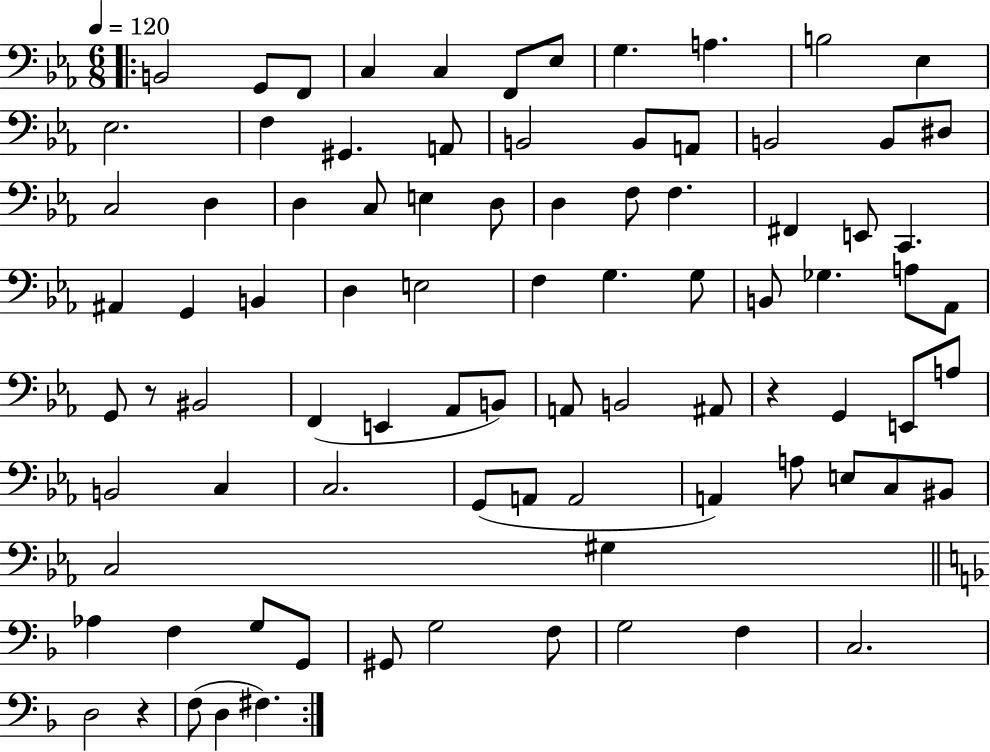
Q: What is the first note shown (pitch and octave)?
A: B2